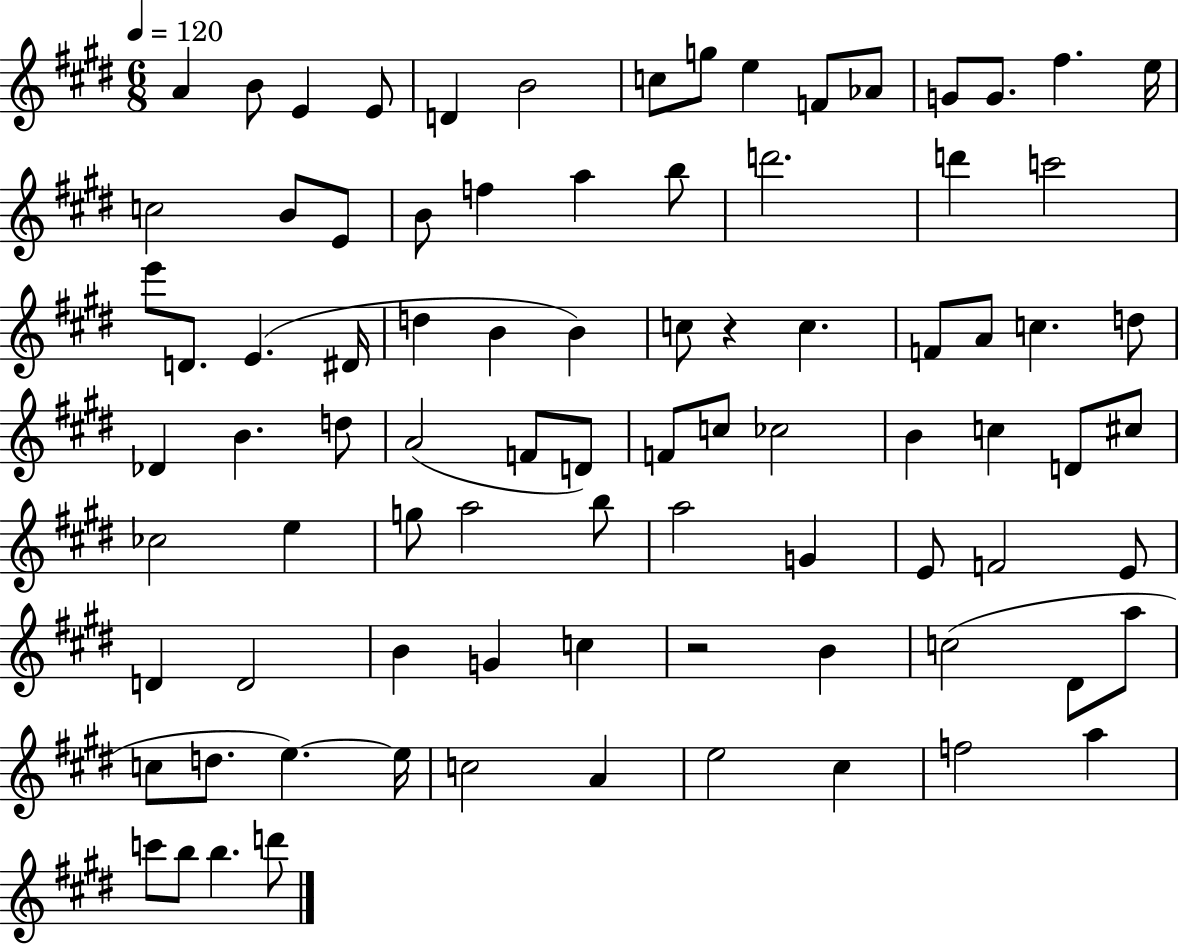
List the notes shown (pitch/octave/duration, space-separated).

A4/q B4/e E4/q E4/e D4/q B4/h C5/e G5/e E5/q F4/e Ab4/e G4/e G4/e. F#5/q. E5/s C5/h B4/e E4/e B4/e F5/q A5/q B5/e D6/h. D6/q C6/h E6/e D4/e. E4/q. D#4/s D5/q B4/q B4/q C5/e R/q C5/q. F4/e A4/e C5/q. D5/e Db4/q B4/q. D5/e A4/h F4/e D4/e F4/e C5/e Cb5/h B4/q C5/q D4/e C#5/e Cb5/h E5/q G5/e A5/h B5/e A5/h G4/q E4/e F4/h E4/e D4/q D4/h B4/q G4/q C5/q R/h B4/q C5/h D#4/e A5/e C5/e D5/e. E5/q. E5/s C5/h A4/q E5/h C#5/q F5/h A5/q C6/e B5/e B5/q. D6/e